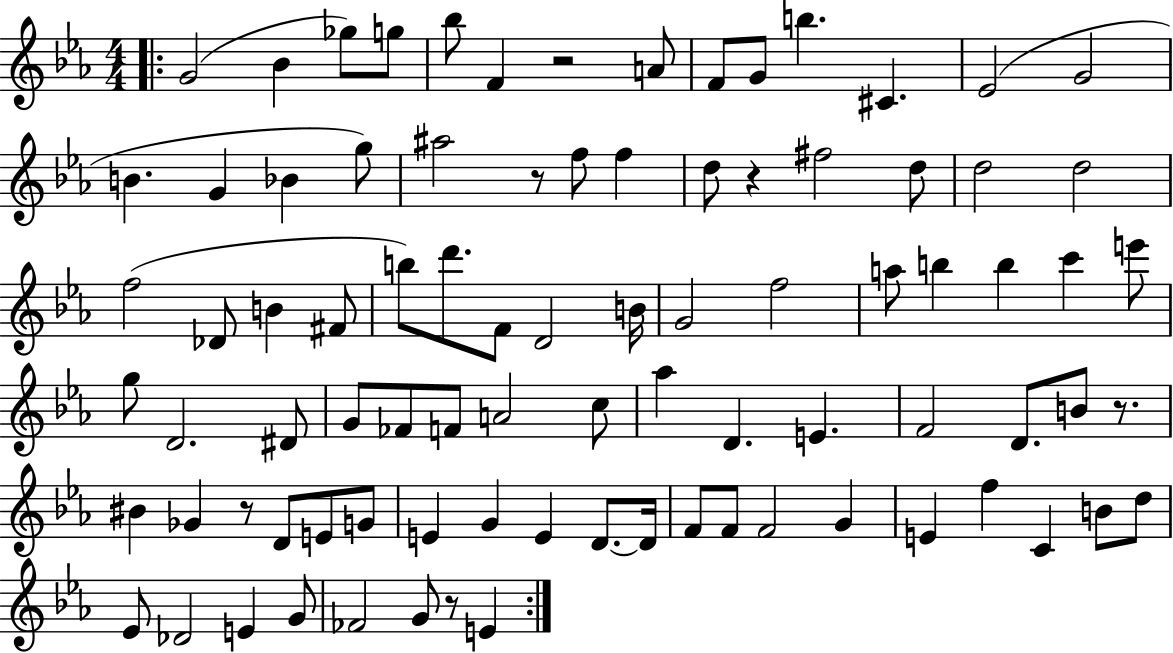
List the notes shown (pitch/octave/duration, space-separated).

G4/h Bb4/q Gb5/e G5/e Bb5/e F4/q R/h A4/e F4/e G4/e B5/q. C#4/q. Eb4/h G4/h B4/q. G4/q Bb4/q G5/e A#5/h R/e F5/e F5/q D5/e R/q F#5/h D5/e D5/h D5/h F5/h Db4/e B4/q F#4/e B5/e D6/e. F4/e D4/h B4/s G4/h F5/h A5/e B5/q B5/q C6/q E6/e G5/e D4/h. D#4/e G4/e Fb4/e F4/e A4/h C5/e Ab5/q D4/q. E4/q. F4/h D4/e. B4/e R/e. B#4/q Gb4/q R/e D4/e E4/e G4/e E4/q G4/q E4/q D4/e. D4/s F4/e F4/e F4/h G4/q E4/q F5/q C4/q B4/e D5/e Eb4/e Db4/h E4/q G4/e Fb4/h G4/e R/e E4/q